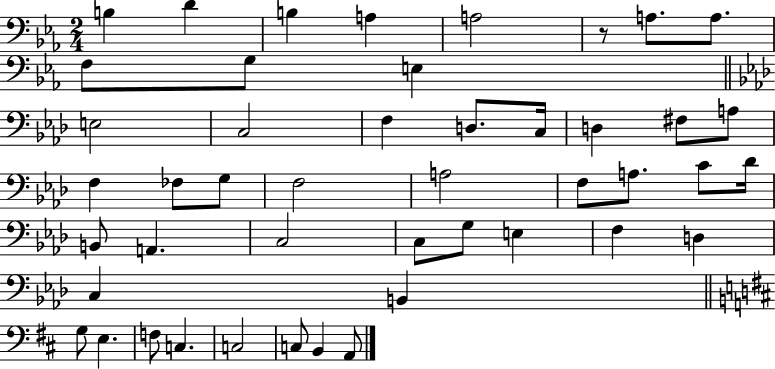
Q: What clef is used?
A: bass